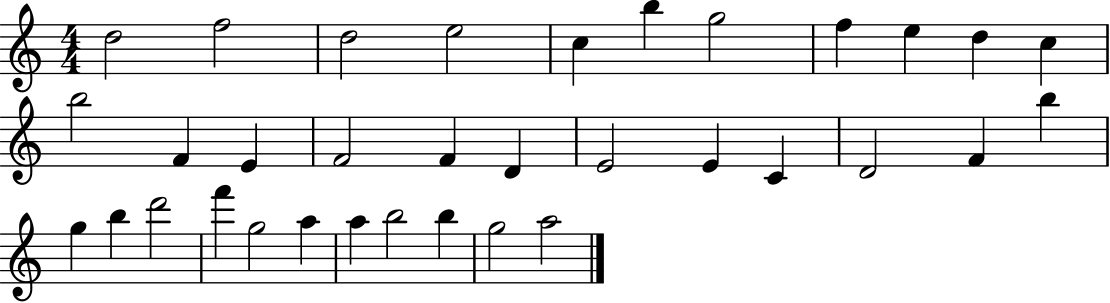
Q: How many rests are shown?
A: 0